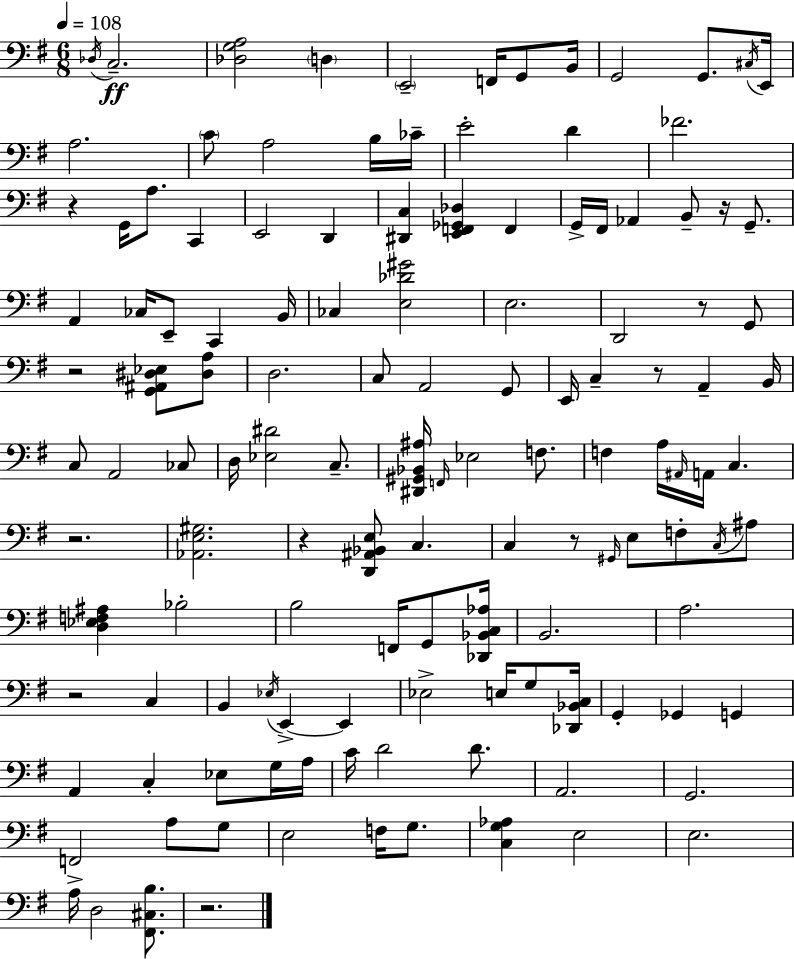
{Db3/s} C3/h. [Db3,G3,A3]/h D3/q E2/h F2/s G2/e B2/s G2/h G2/e. {C#3/s} E2/s A3/h. C4/e A3/h B3/s Cb4/s E4/h D4/q Fb4/h. R/q G2/s A3/e. C2/q E2/h D2/q [D#2,C3]/q [E2,F2,Gb2,Db3]/q F2/q G2/s F#2/s Ab2/q B2/e R/s G2/e. A2/q Cb3/s E2/e C2/q B2/s Cb3/q [E3,Db4,G#4]/h E3/h. D2/h R/e G2/e R/h [G2,A#2,D#3,Eb3]/e [D#3,A3]/e D3/h. C3/e A2/h G2/e E2/s C3/q R/e A2/q B2/s C3/e A2/h Cb3/e D3/s [Eb3,D#4]/h C3/e. [D#2,G#2,Bb2,A#3]/s {F2/s} Eb3/h F3/e. F3/q A3/s {A#2/s} A2/s C3/q. R/h. [Ab2,E3,G#3]/h. R/q [D2,A#2,Bb2,E3]/e C3/q. C3/q R/e {G#2/s} E3/e F3/e {C3/s} A#3/e [D3,Eb3,F3,A#3]/q Bb3/h B3/h F2/s G2/e [Db2,Bb2,C3,Ab3]/s B2/h. A3/h. R/h C3/q B2/q {Eb3/s} E2/q E2/q Eb3/h E3/s G3/e [Db2,Bb2,C3]/s G2/q Gb2/q G2/q A2/q C3/q Eb3/e G3/s A3/s C4/s D4/h D4/e. A2/h. G2/h. F2/h A3/e G3/e E3/h F3/s G3/e. [C3,G3,Ab3]/q E3/h E3/h. A3/s D3/h [F#2,C#3,B3]/e. R/h.